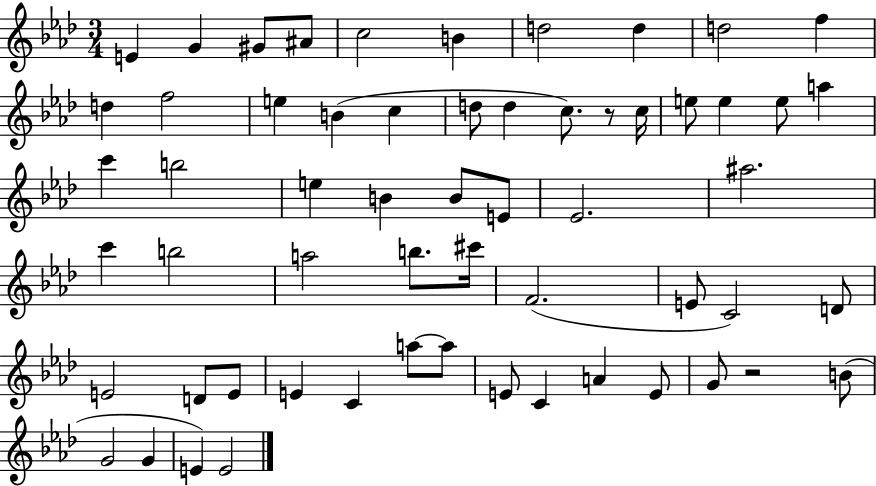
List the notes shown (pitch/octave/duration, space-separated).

E4/q G4/q G#4/e A#4/e C5/h B4/q D5/h D5/q D5/h F5/q D5/q F5/h E5/q B4/q C5/q D5/e D5/q C5/e. R/e C5/s E5/e E5/q E5/e A5/q C6/q B5/h E5/q B4/q B4/e E4/e Eb4/h. A#5/h. C6/q B5/h A5/h B5/e. C#6/s F4/h. E4/e C4/h D4/e E4/h D4/e E4/e E4/q C4/q A5/e A5/e E4/e C4/q A4/q E4/e G4/e R/h B4/e G4/h G4/q E4/q E4/h